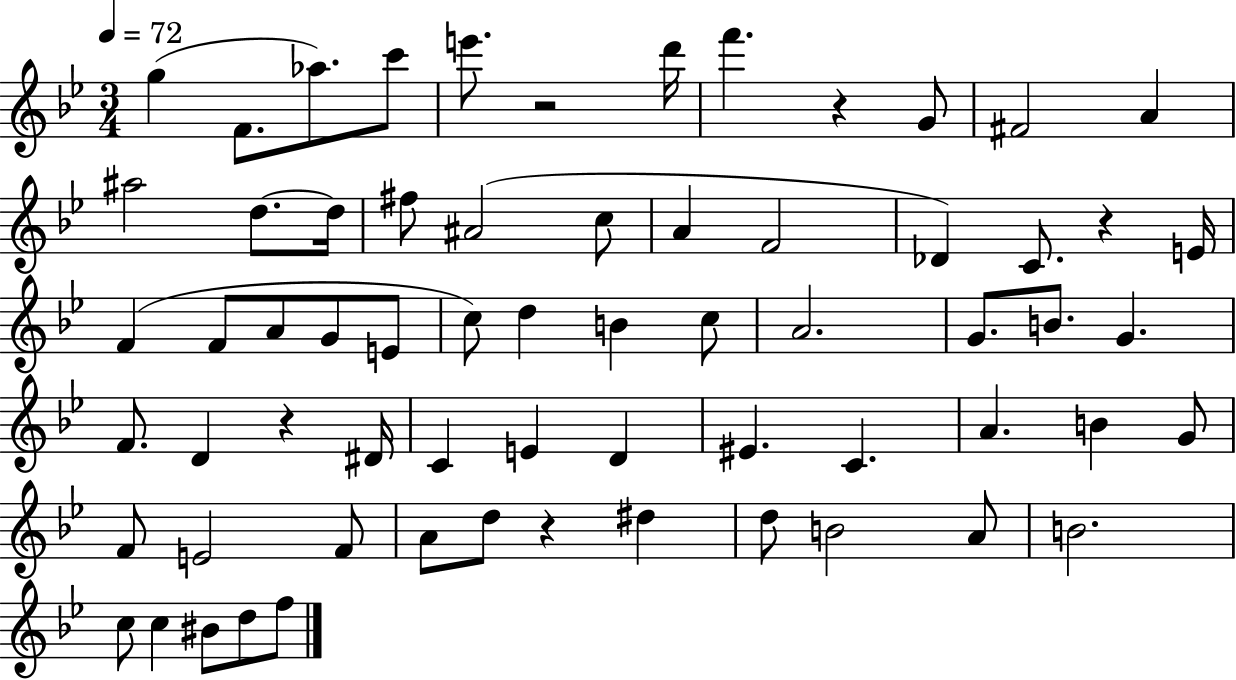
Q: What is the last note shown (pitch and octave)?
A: F5